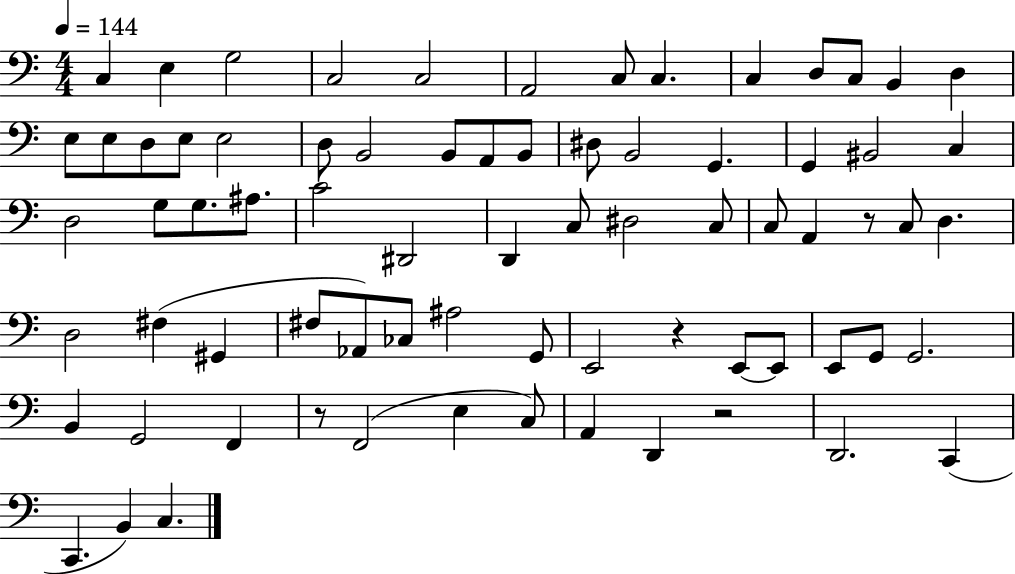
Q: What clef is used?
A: bass